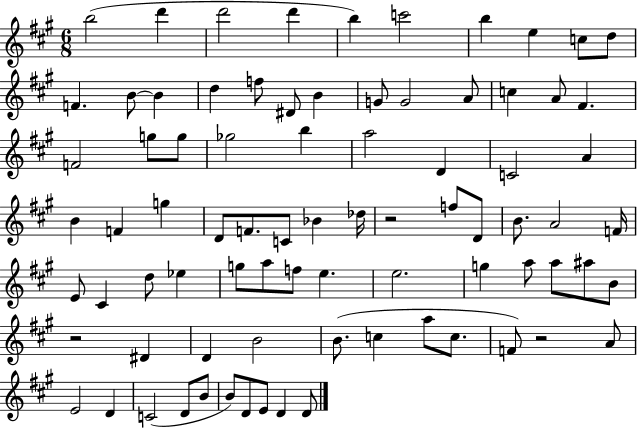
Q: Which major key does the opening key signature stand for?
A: A major